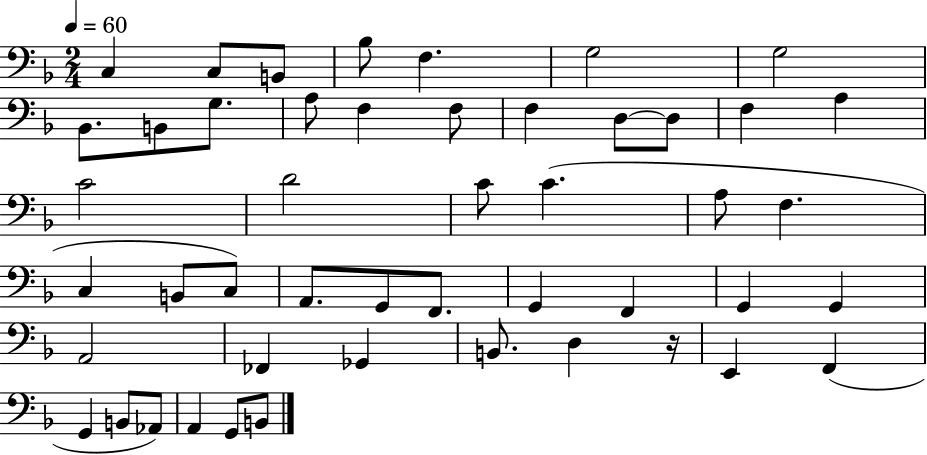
X:1
T:
M:2/4
L:1/8
Q:1/4=60
K:F clef=bass
C,2 C, =B,, | B, F,3 | G,4 | G,4 |
B,,3/2 =B,, G,3/2 | A, F,2 F, | F,2 D,- D, | F,2 A,2 |
C4 | D4 | C (C3 | A, F,3 |
C,2 =B,, C,) | A,,3/2 G,, F,,3/2 | G,,2 F,,2 | G,,2 G,,2 |
A,,4 | _F,,2 _G,,2 | =B,,3/2 D,2 z/2 | E,,2 (F,,2 |
G,,2 =B,, _A,,) | A,,2 G,, =B,, |]